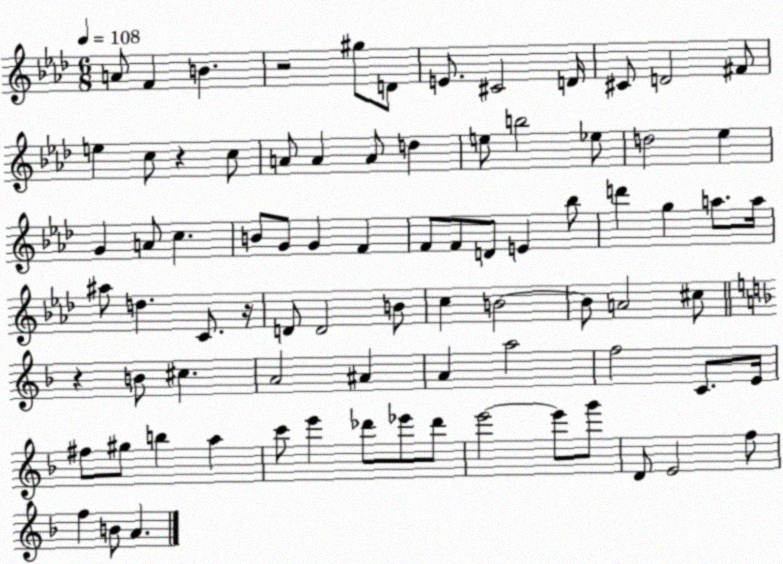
X:1
T:
M:6/8
L:1/8
Q:1/4=108
K:Ab
=A F2 =B3 | z4 ^g =D | =E3/2 ^C4 =D/2 | ^C =D4 ^F |
=e2 c z2 c | =A =A2 =A =d2 | =e =b4 _e | =d4 e2 |
G2 =A c3 | =B G G2 F2 | F F =D =E2 b | =d'2 g2 =a3/2 =a/2 |
^a =d3 C3/2 z/2 | =D =D4 =B | c2 =B4- | =B =A4 ^c ||
K:Dm
z2 =B ^c3 | A4 ^A2 | A2 a4 | f4 C3/2 E/2 |
^f ^g =b2 a2 | c' e'2 _d' _e' _d' | e'4- e' g' | D E4 f |
f2 =B A3 |]